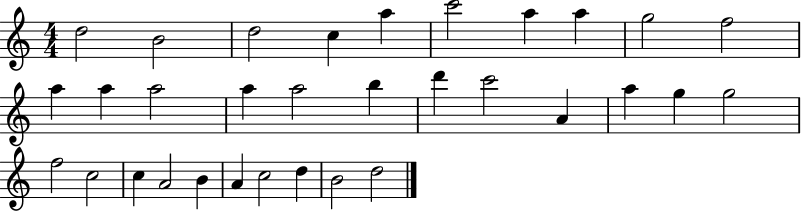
{
  \clef treble
  \numericTimeSignature
  \time 4/4
  \key c \major
  d''2 b'2 | d''2 c''4 a''4 | c'''2 a''4 a''4 | g''2 f''2 | \break a''4 a''4 a''2 | a''4 a''2 b''4 | d'''4 c'''2 a'4 | a''4 g''4 g''2 | \break f''2 c''2 | c''4 a'2 b'4 | a'4 c''2 d''4 | b'2 d''2 | \break \bar "|."
}